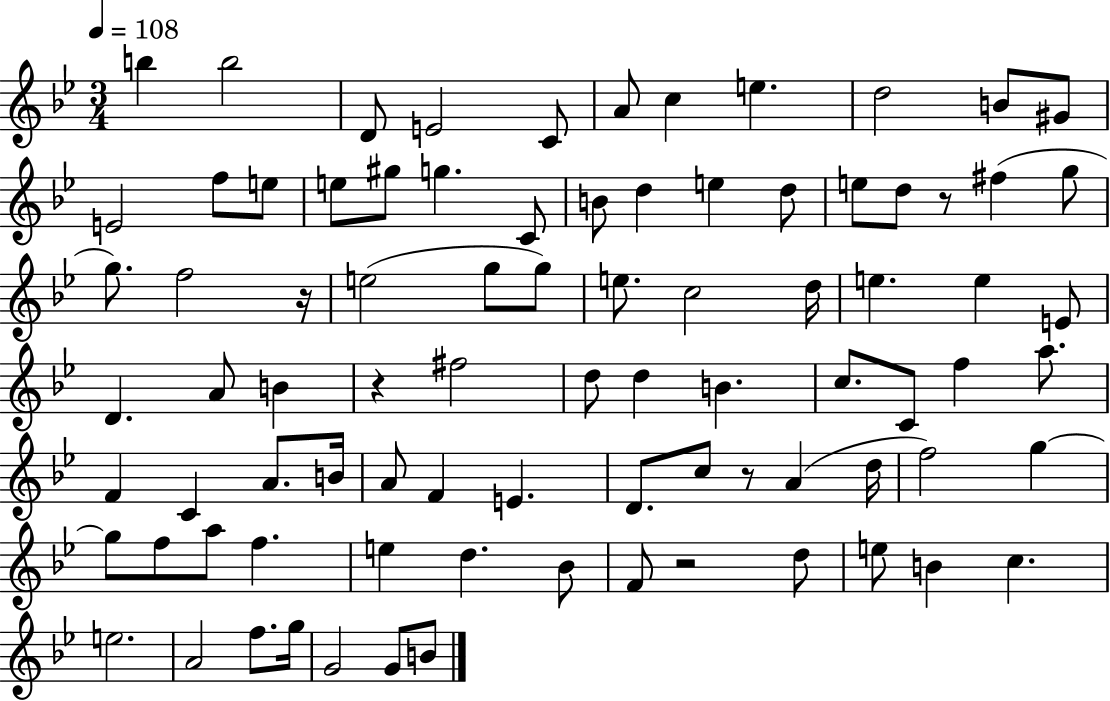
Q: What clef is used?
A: treble